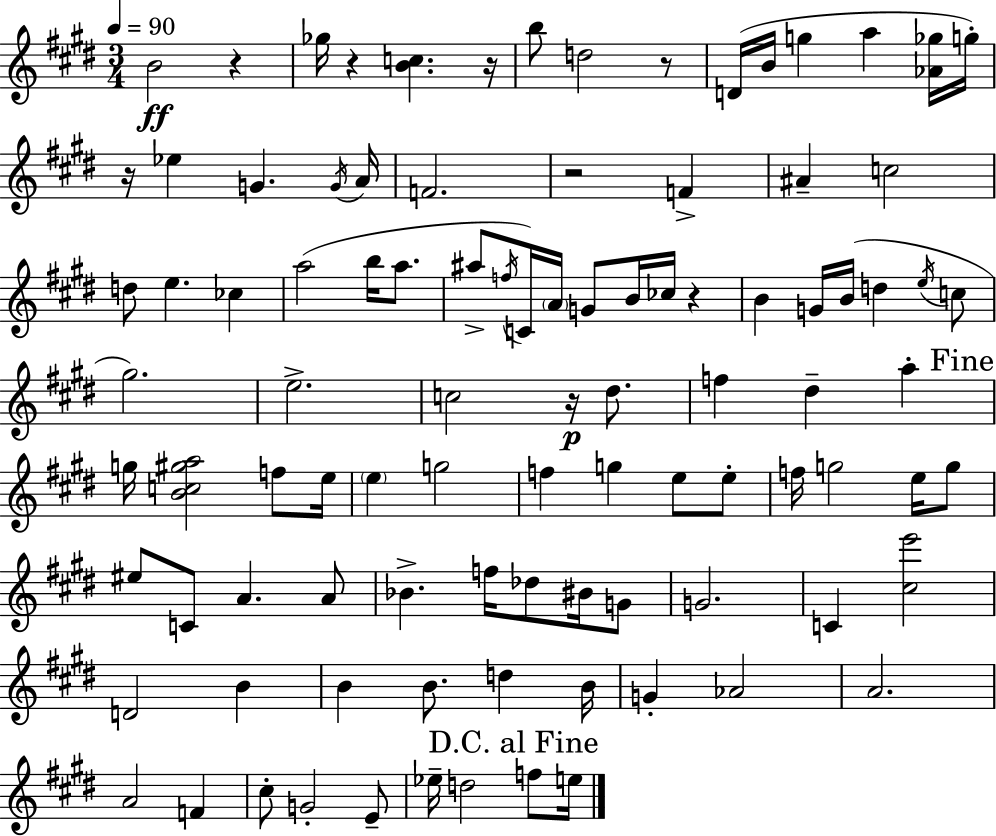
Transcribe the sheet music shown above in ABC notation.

X:1
T:
M:3/4
L:1/8
Q:1/4=90
K:E
!ff!B4 z2 | _g/2 z2 [B=c]3 z/2 | b =d4 z | (=D/2 B/2 =g2 a2 [_A_g]/2 .=g/2) |
z/2 _e2 =G3 {/=G/2} A/2 | =F6 | z4 !accent!=F2 | !tenuto!^A2 =c4 |
=d e3 _c2 | (a4 b/2 a3/2 | !accent!^a {/=f/2} =C/2) =A/2 =G B/2 _c/2 z2 | B2 =G/2 (B/2 =d2 {/e/2} =c |
g6) | !accent!e6 | =c4 !p!z/2 d3/2 | =f2 !tenuto!d2 .a2 "^Fine"|
=g/2 [B=c^ga]4 =f e/2 | e2 =g4 | =f2 =g2 e .e | =f/2 =g4 e/2 =g |
^e =C A3 A | !accent!_B3 =f/2 _d ^B/2 =G | =G6 | =C2 [^ce']4 |
=D4 B2 | B2 B3/2 =d2 B/2 | .=G2 _A4 | A6 |
A4 =F2 | .c .=G4 !tenuto!E | !tenuto!_e/2 =d4 =f =e/2 "^D.C. al Fine"|]